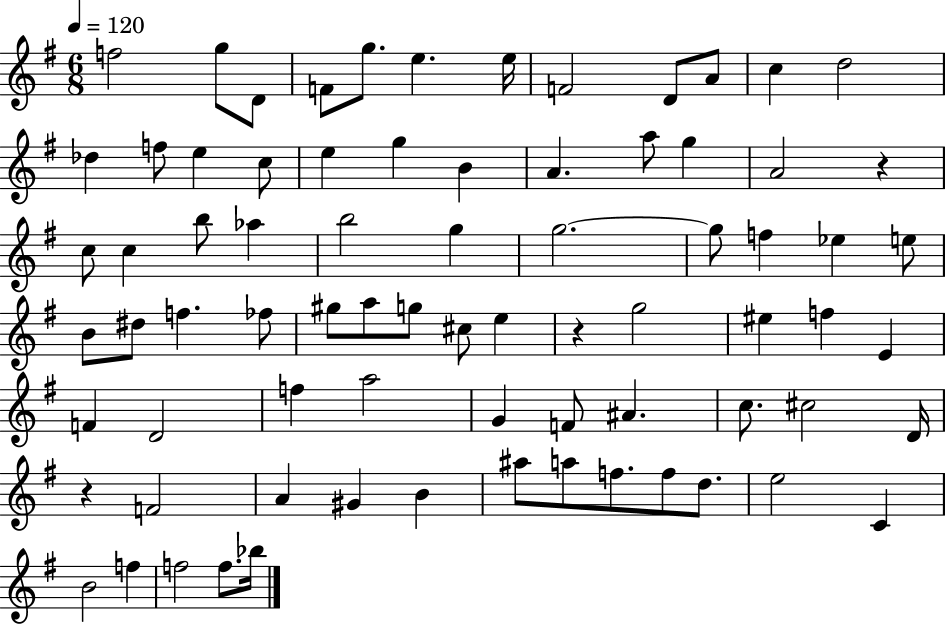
F5/h G5/e D4/e F4/e G5/e. E5/q. E5/s F4/h D4/e A4/e C5/q D5/h Db5/q F5/e E5/q C5/e E5/q G5/q B4/q A4/q. A5/e G5/q A4/h R/q C5/e C5/q B5/e Ab5/q B5/h G5/q G5/h. G5/e F5/q Eb5/q E5/e B4/e D#5/e F5/q. Fb5/e G#5/e A5/e G5/e C#5/e E5/q R/q G5/h E#5/q F5/q E4/q F4/q D4/h F5/q A5/h G4/q F4/e A#4/q. C5/e. C#5/h D4/s R/q F4/h A4/q G#4/q B4/q A#5/e A5/e F5/e. F5/e D5/e. E5/h C4/q B4/h F5/q F5/h F5/e. Bb5/s